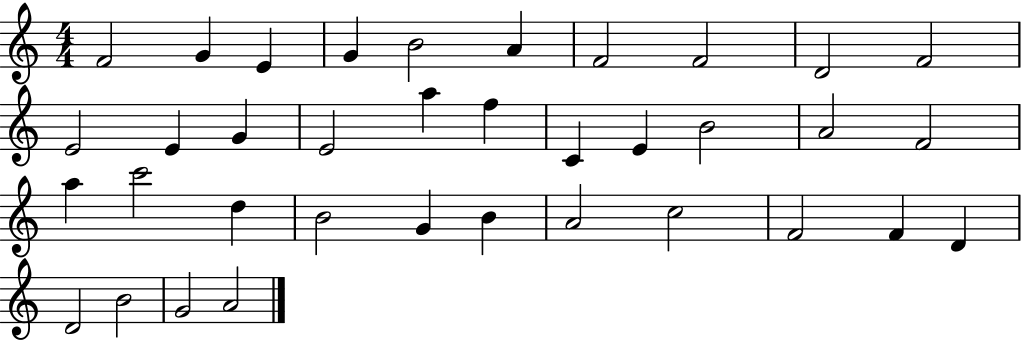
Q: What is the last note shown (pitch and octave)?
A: A4